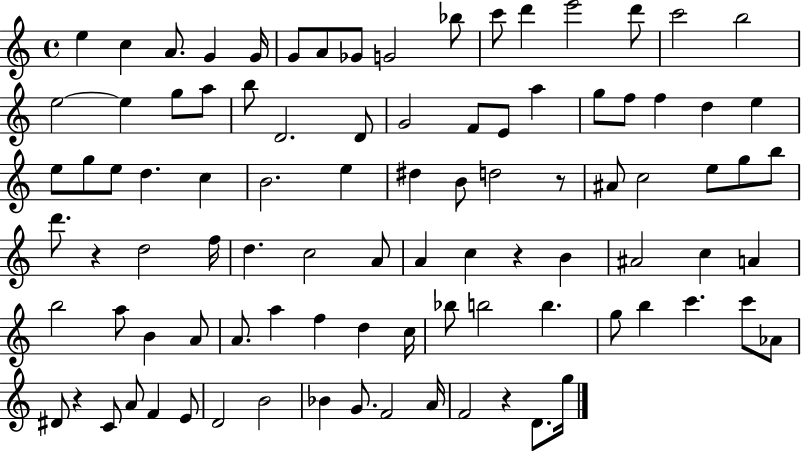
X:1
T:
M:C
L:1/8
K:C
e2 c2 A3/2 G2 G/2 | G A _G =G4 _b | c' d'2 e'4 d' | c'4 b4 |
e4- e2 g a | b D6 D | G4 F E a2 | g f f2 d2 e2 |
e g e d3 c2 | B6 e2 | ^d2 B =d4 z | ^A c4 e g b |
d'3/2 z2 d4 f/2 | d3 c4 A | A2 c2 z2 B2 | ^A4 c2 =A2 |
b4 a B2 A | A3/2 a2 f2 d2 c/2 | _b =b4 =b3 | g b2 c'3 c' _A |
^D z2 C A F2 E | D4 B4 | _B2 G3/2 F4 A/2 | F4 z2 D3/2 g/2 |]